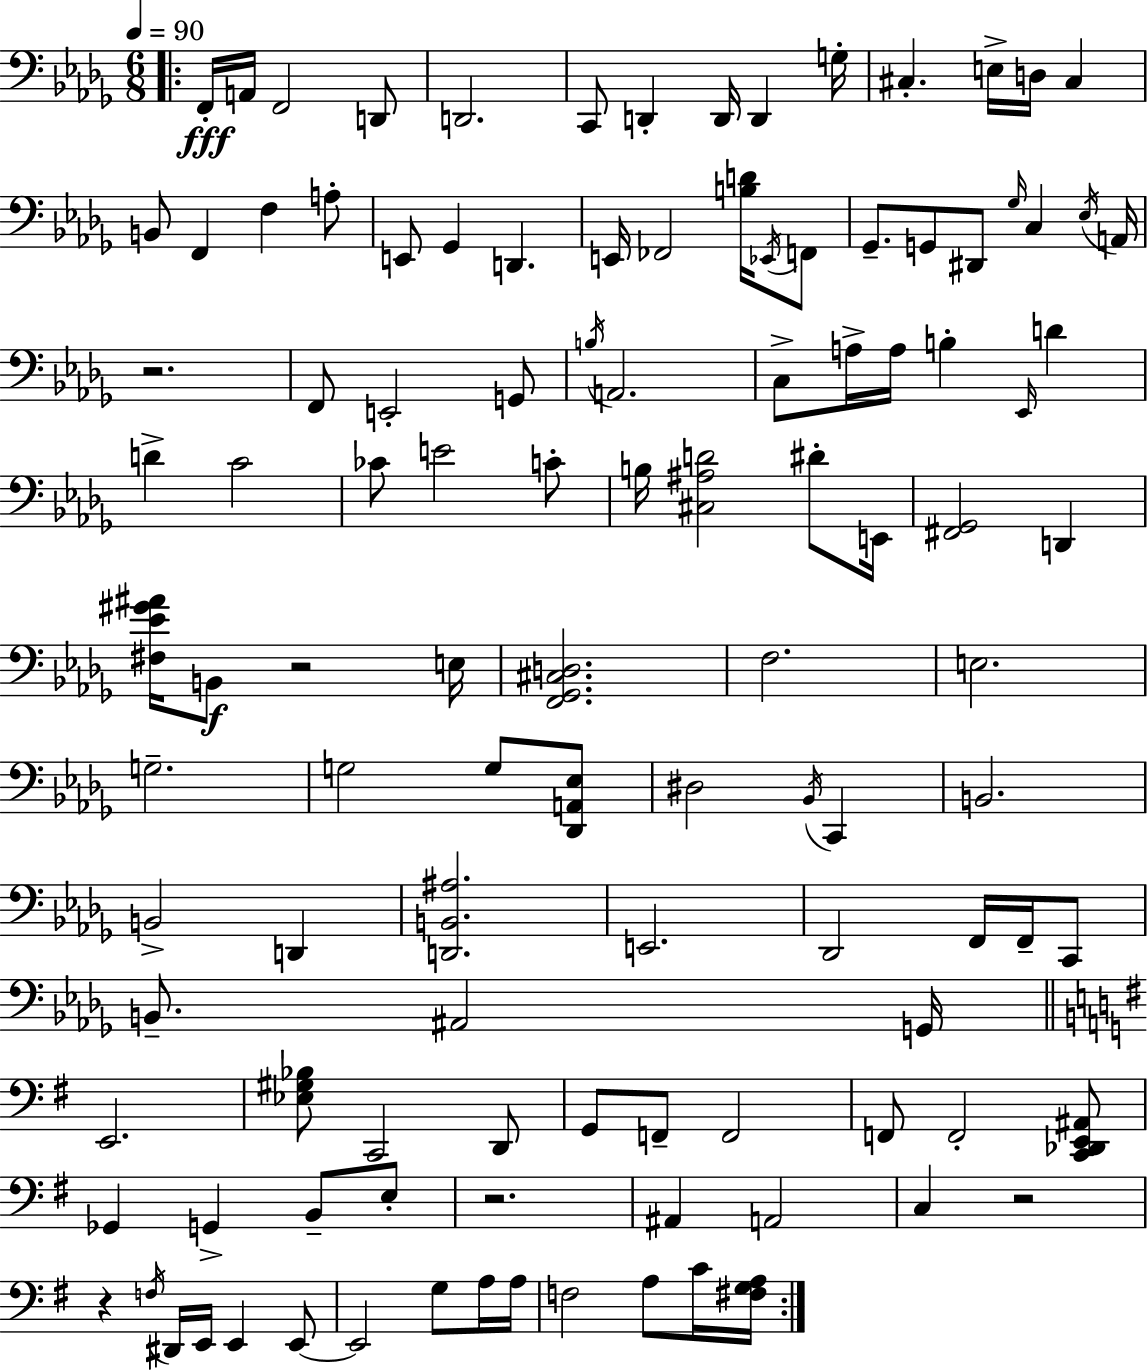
{
  \clef bass
  \numericTimeSignature
  \time 6/8
  \key bes \minor
  \tempo 4 = 90
  \repeat volta 2 { \bar ".|:" f,16-.\fff a,16 f,2 d,8 | d,2. | c,8 d,4-. d,16 d,4 g16-. | cis4.-. e16-> d16 cis4 | \break b,8 f,4 f4 a8-. | e,8 ges,4 d,4. | e,16 fes,2 <b d'>16 \acciaccatura { ees,16 } f,8 | ges,8.-- g,8 dis,8 \grace { ges16 } c4 \acciaccatura { ees16 } a,16 | \break r2. | f,8 e,2-. g,8 | \acciaccatura { b16 } a,2. | c8-> a16-> a16 b4-. \grace { ees,16 } d'4 | \break d'4-> c'2 | ces'8 e'2 c'8-. | b16 <cis ais d'>2 dis'8-. e,16 | <fis, ges,>2 d,4 | \break <fis ees' gis' ais'>16 b,8\f r2 e16 | <f, ges, cis d>2. | f2. | e2. | \break g2.-- | g2 g8 <des, a, ees>8 | dis2 \acciaccatura { bes,16 } c,4 | b,2. | \break b,2-> d,4 | <d, b, ais>2. | e,2. | des,2 f,16 f,16-- c,8 | \break b,8.-- ais,2 g,16 | \bar "||" \break \key g \major e,2. | <ees gis bes>8 c,2 d,8 | g,8 f,8-- f,2 | f,8 f,2-. <c, des, e, ais,>8 | \break ges,4 g,4-> b,8-- e8-. | r2. | ais,4 a,2 | c4 r2 | \break r4 \acciaccatura { f16 } dis,16 e,16 e,4 e,8~ | e,2 g8 a16 a16 | f2 a8 c'16 <fis g a>16 | }
}